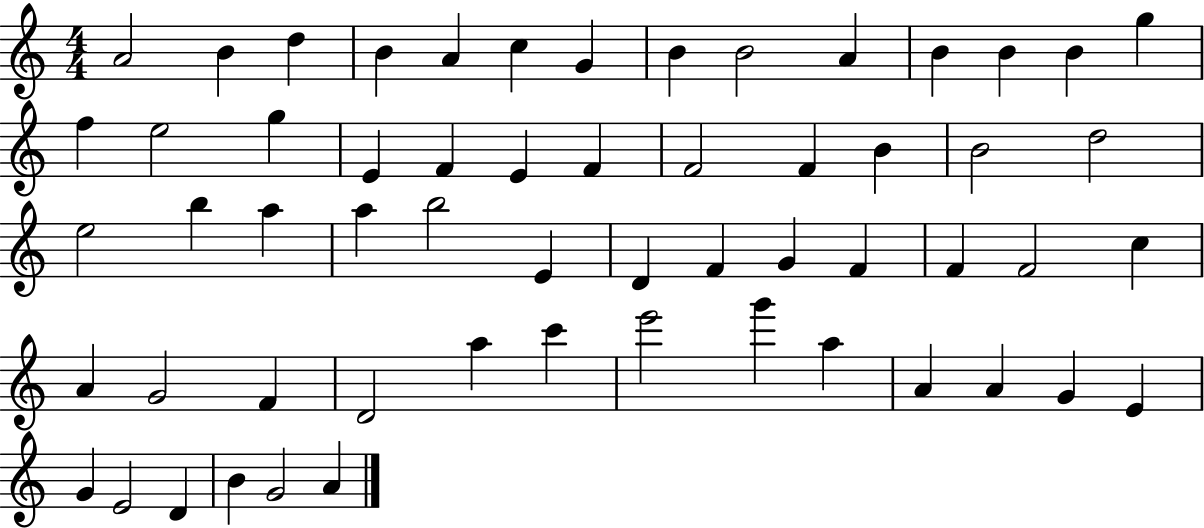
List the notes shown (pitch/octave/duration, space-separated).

A4/h B4/q D5/q B4/q A4/q C5/q G4/q B4/q B4/h A4/q B4/q B4/q B4/q G5/q F5/q E5/h G5/q E4/q F4/q E4/q F4/q F4/h F4/q B4/q B4/h D5/h E5/h B5/q A5/q A5/q B5/h E4/q D4/q F4/q G4/q F4/q F4/q F4/h C5/q A4/q G4/h F4/q D4/h A5/q C6/q E6/h G6/q A5/q A4/q A4/q G4/q E4/q G4/q E4/h D4/q B4/q G4/h A4/q